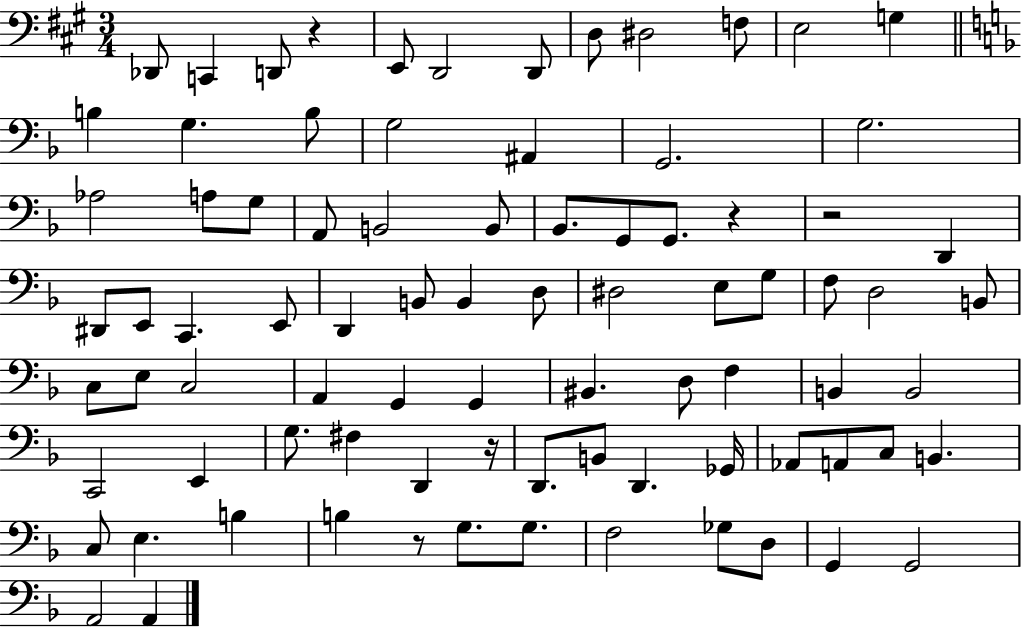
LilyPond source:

{
  \clef bass
  \numericTimeSignature
  \time 3/4
  \key a \major
  des,8 c,4 d,8 r4 | e,8 d,2 d,8 | d8 dis2 f8 | e2 g4 | \break \bar "||" \break \key f \major b4 g4. b8 | g2 ais,4 | g,2. | g2. | \break aes2 a8 g8 | a,8 b,2 b,8 | bes,8. g,8 g,8. r4 | r2 d,4 | \break dis,8 e,8 c,4. e,8 | d,4 b,8 b,4 d8 | dis2 e8 g8 | f8 d2 b,8 | \break c8 e8 c2 | a,4 g,4 g,4 | bis,4. d8 f4 | b,4 b,2 | \break c,2 e,4 | g8. fis4 d,4 r16 | d,8. b,8 d,4. ges,16 | aes,8 a,8 c8 b,4. | \break c8 e4. b4 | b4 r8 g8. g8. | f2 ges8 d8 | g,4 g,2 | \break a,2 a,4 | \bar "|."
}